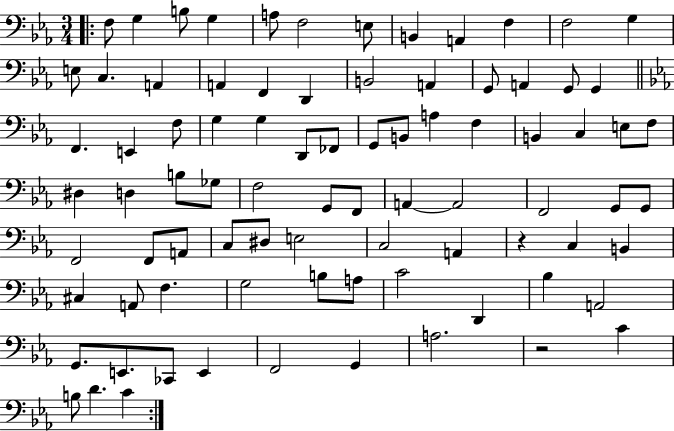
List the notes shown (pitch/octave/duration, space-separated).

F3/e G3/q B3/e G3/q A3/e F3/h E3/e B2/q A2/q F3/q F3/h G3/q E3/e C3/q. A2/q A2/q F2/q D2/q B2/h A2/q G2/e A2/q G2/e G2/q F2/q. E2/q F3/e G3/q G3/q D2/e Fb2/e G2/e B2/e A3/q F3/q B2/q C3/q E3/e F3/e D#3/q D3/q B3/e Gb3/e F3/h G2/e F2/e A2/q A2/h F2/h G2/e G2/e F2/h F2/e A2/e C3/e D#3/e E3/h C3/h A2/q R/q C3/q B2/q C#3/q A2/e F3/q. G3/h B3/e A3/e C4/h D2/q Bb3/q A2/h G2/e. E2/e. Cb2/e E2/q F2/h G2/q A3/h. R/h C4/q B3/e D4/q. C4/q